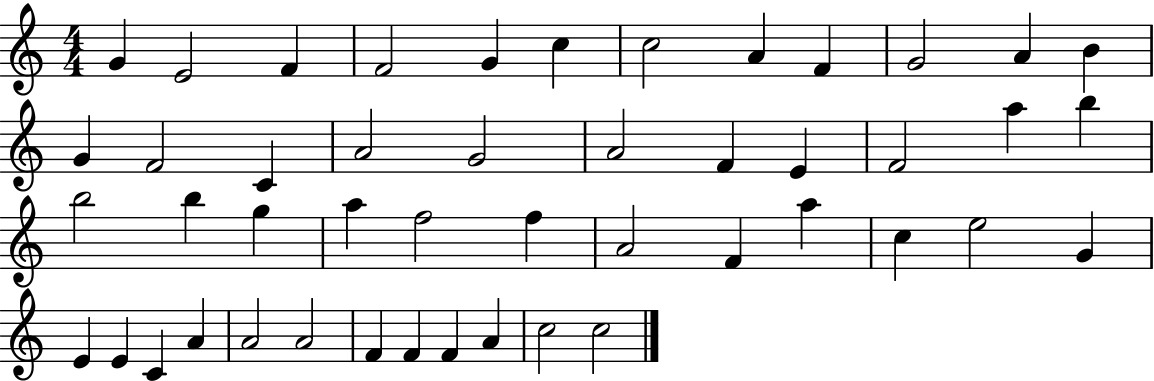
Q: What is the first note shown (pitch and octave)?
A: G4